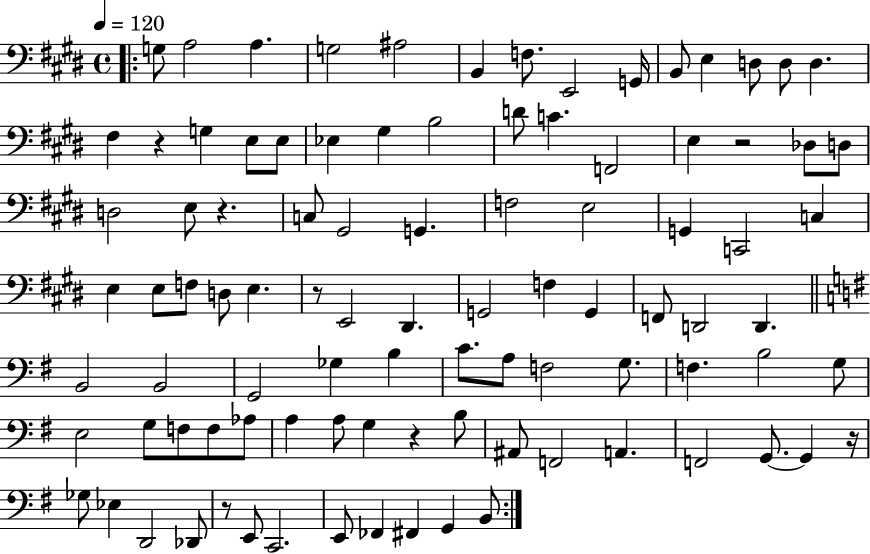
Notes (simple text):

G3/e A3/h A3/q. G3/h A#3/h B2/q F3/e. E2/h G2/s B2/e E3/q D3/e D3/e D3/q. F#3/q R/q G3/q E3/e E3/e Eb3/q G#3/q B3/h D4/e C4/q. F2/h E3/q R/h Db3/e D3/e D3/h E3/e R/q. C3/e G#2/h G2/q. F3/h E3/h G2/q C2/h C3/q E3/q E3/e F3/e D3/e E3/q. R/e E2/h D#2/q. G2/h F3/q G2/q F2/e D2/h D2/q. B2/h B2/h G2/h Gb3/q B3/q C4/e. A3/e F3/h G3/e. F3/q. B3/h G3/e E3/h G3/e F3/e F3/e Ab3/e A3/q A3/e G3/q R/q B3/e A#2/e F2/h A2/q. F2/h G2/e. G2/q R/s Gb3/e Eb3/q D2/h Db2/e R/e E2/e C2/h. E2/e Fb2/q F#2/q G2/q B2/e